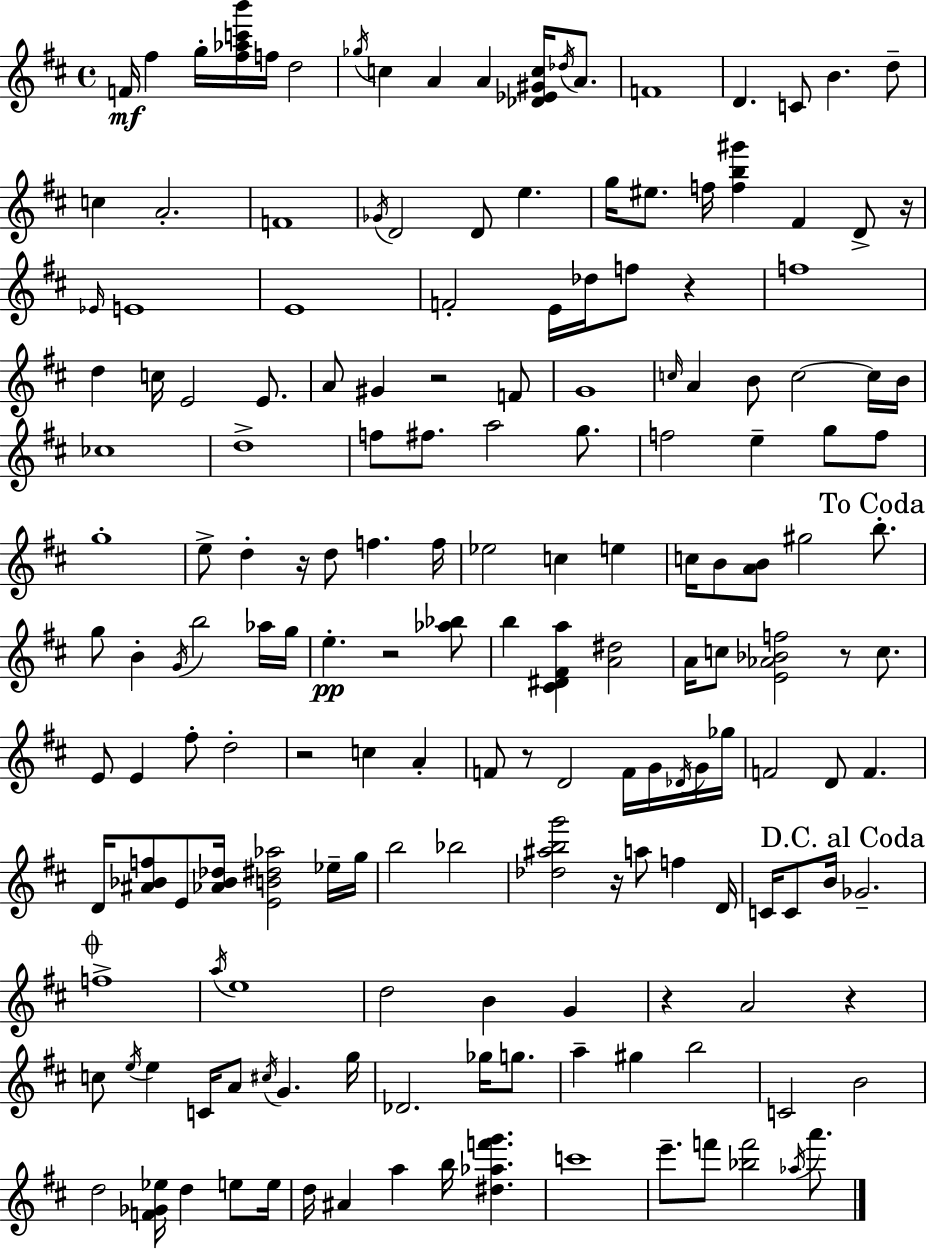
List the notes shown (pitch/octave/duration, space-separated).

F4/s F#5/q G5/s [F#5,Ab5,C6,B6]/s F5/s D5/h {Gb5/s} C5/q A4/q A4/q [Db4,Eb4,G#4,C5]/s {Db5/s} A4/e. F4/w D4/q. C4/e B4/q. D5/e C5/q A4/h. F4/w {Gb4/s} D4/h D4/e E5/q. G5/s E#5/e. F5/s [F5,B5,G#6]/q F#4/q D4/e R/s {Eb4/s} E4/w E4/w F4/h E4/s Db5/s F5/e R/q F5/w D5/q C5/s E4/h E4/e. A4/e G#4/q R/h F4/e G4/w {C5/s} A4/q B4/e C5/h C5/s B4/s Cb5/w D5/w F5/e F#5/e. A5/h G5/e. F5/h E5/q G5/e F5/e G5/w E5/e D5/q R/s D5/e F5/q. F5/s Eb5/h C5/q E5/q C5/s B4/e [A4,B4]/e G#5/h B5/e. G5/e B4/q {G4/s} B5/h Ab5/s G5/s E5/q. R/h [Ab5,Bb5]/e B5/q [C#4,D#4,F#4,A5]/q [A4,D#5]/h A4/s C5/e [E4,Ab4,Bb4,F5]/h R/e C5/e. E4/e E4/q F#5/e D5/h R/h C5/q A4/q F4/e R/e D4/h F4/s G4/s {Db4/s} G4/s Gb5/s F4/h D4/e F4/q. D4/s [A#4,Bb4,F5]/e E4/e [Ab4,Bb4,Db5]/s [E4,B4,D#5,Ab5]/h Eb5/s G5/s B5/h Bb5/h [Db5,A#5,B5,G6]/h R/s A5/e F5/q D4/s C4/s C4/e B4/s Gb4/h. F5/w {A5/s} E5/w D5/h B4/q G4/q R/q A4/h R/q C5/e {E5/s} E5/q C4/s A4/e {C#5/s} G4/q. G5/s Db4/h. Gb5/s G5/e. A5/q G#5/q B5/h C4/h B4/h D5/h [F4,Gb4,Eb5]/s D5/q E5/e E5/s D5/s A#4/q A5/q B5/s [D#5,Ab5,F6,G6]/q. C6/w E6/e. F6/e [Bb5,F6]/h {Ab5/s} A6/e.